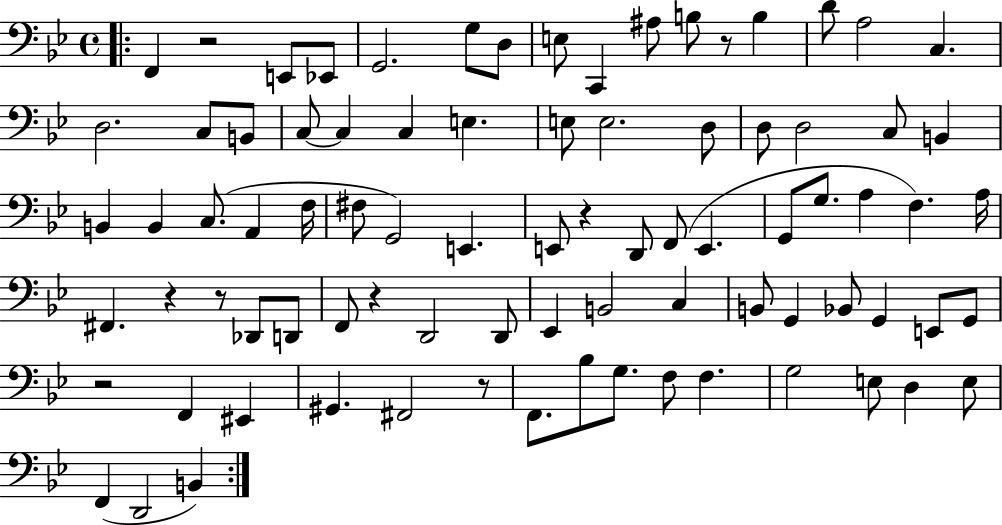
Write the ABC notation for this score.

X:1
T:
M:C
L:1/8
K:Bb clef=bass
|: F,,2 z4 =E,, _E,, | G,,6 G, D, | =E, C,,2 ^A, =B, z =B,2 | D A,4 C,3 |
D,6 C, =B,, | C,- C,2 C,2 =E,3 | =E, =E,6 D, | D, D,4 C, =B,,2 |
=B,,2 =B,,2 (C,3/2 A,,2 F,/2 | ^F, G,,4) =E,,3 | =E,, z2 D,, (F,, =E,,3 | G,, G,3/2 A,2 F,3) A,/2 |
^F,,3 z2 z _D,, =D,, | F,, z2 D,,4 D,, | E,,2 =B,,4 C,2 | =B,, G,,2 _B,, G,,2 =E,, G,, |
z4 F,,2 ^E,,2 | ^G,,3 ^F,,4 z | F,,3/2 B, G,3/2 F, F,3 | G,4 =E, D,2 =E, |
(F,,2 D,,4 =B,,2) :|